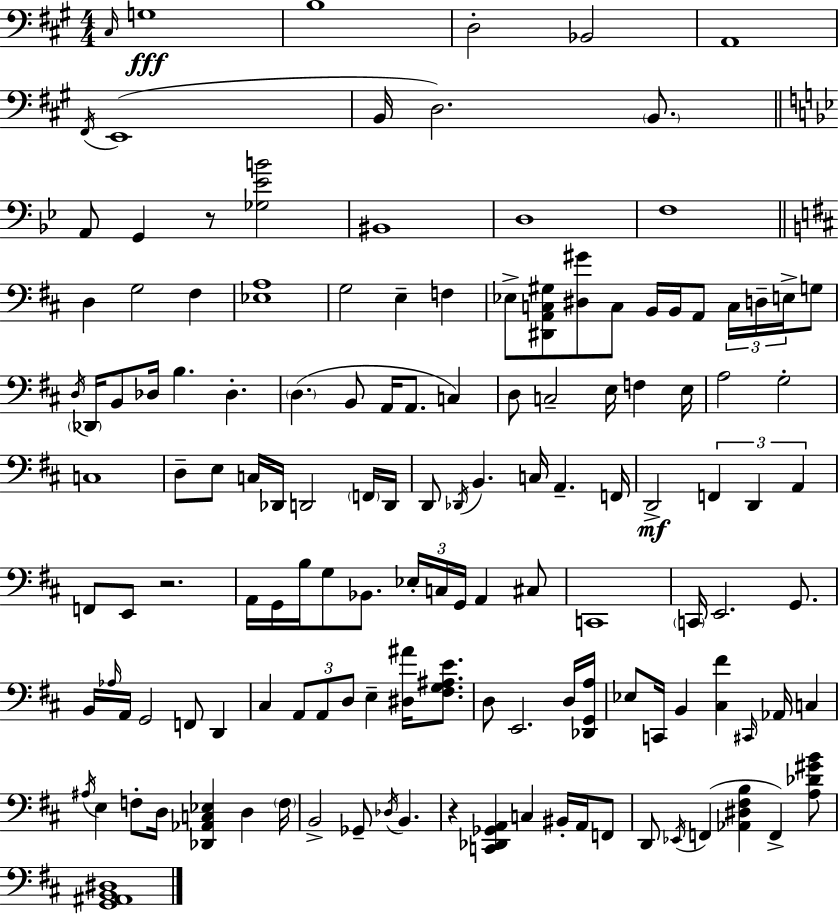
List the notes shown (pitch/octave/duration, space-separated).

{C#3/s} G3/w B3/w D3/h Bb2/h A2/w {F#2/s} E2/w B2/s D3/h. B2/e. A2/e G2/q R/e [Gb3,Eb4,B4]/h B#2/w D3/w F3/w D3/q G3/h F#3/q [Eb3,A3]/w G3/h E3/q F3/q Eb3/e [D#2,A2,C3,G#3]/e [D#3,G#4]/e C3/e B2/s B2/s A2/e 3(C3/s D3/s E3/s) G3/e {D3/s} Db2/s B2/e Db3/s B3/q. Db3/q. D3/q. B2/e A2/s A2/e. C3/q D3/e C3/h E3/s F3/q E3/s A3/h G3/h C3/w D3/e E3/e C3/s Db2/s D2/h F2/s D2/s D2/e {Db2/s} B2/q. C3/s A2/q. F2/s D2/h 3(F2/q D2/q A2/q) F2/e E2/e R/h. A2/s G2/s B3/s G3/e Bb2/e. 3(Eb3/s C3/s G2/s) A2/q C#3/e C2/w C2/s E2/h. G2/e. B2/s {Ab3/s} A2/s G2/h F2/e D2/q C#3/q 3(A2/e A2/e D3/e) E3/q [D#3,A#4]/s [F#3,G3,A#3,E4]/e. D3/e E2/h. D3/s [Db2,G2,A3]/s Eb3/e C2/s B2/q [C#3,F#4]/q {C#2/s} Ab2/s C3/q {A#3/s} E3/q F3/e D3/s [Db2,Ab2,C3,Eb3]/q D3/q F3/s B2/h Gb2/e {Db3/s} B2/q. R/q [C2,Db2,Gb2,A2]/q C3/q B#2/s A2/s F2/e D2/e {Eb2/s} F2/q [Ab2,D#3,F#3,B3]/q F2/q [A3,Db4,G#4,B4]/e [G2,A#2,B2,D#3]/w